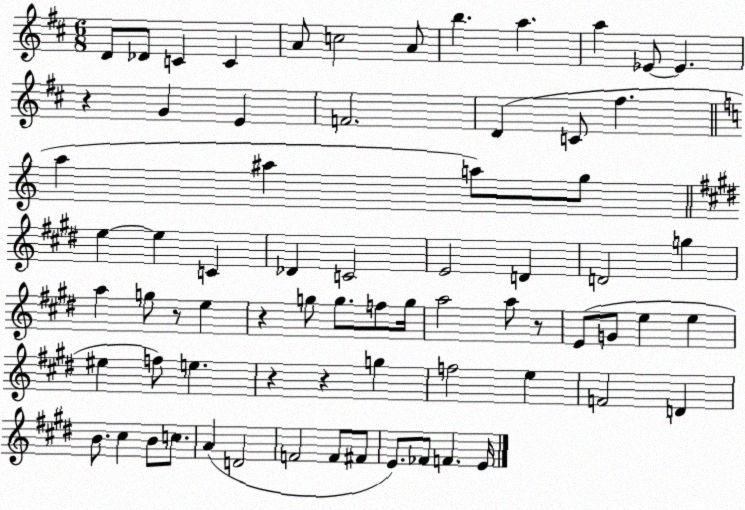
X:1
T:
M:6/8
L:1/8
K:D
D _D =C2 =C2 | A =c4 A | b3 a3 | a2 _E- _E3 |
z2 G2 E2 | =F6 | (D2 =C f3 ||
K:C
a2 ^a2 =a) g ||
K:E
e2- e2 =C2 | _D2 =C4 | E4 =D2 | =D4 =g2 |
a2 =g z e2 | z2 =g =g3/2 =f =g/2 | a4 a z | (E =G e2 e2 |
^e2 =f) =e3 | z2 z2 =g2 | =f4 e2 | =F4 =D2 |
B3/2 c2 B =c3/2 | (A2 =D4 | =F4 =F ^F | E3/2) _F =F3 E/2 |]